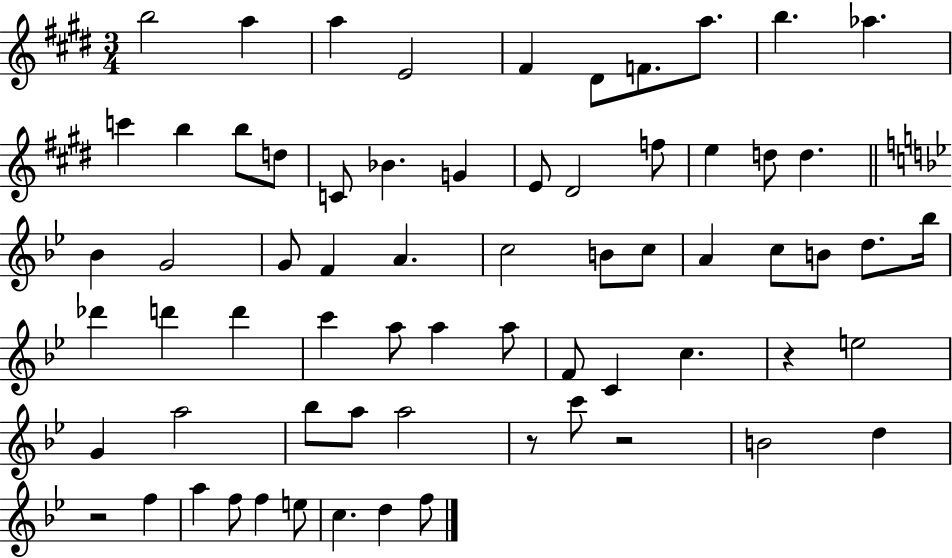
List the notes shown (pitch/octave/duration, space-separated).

B5/h A5/q A5/q E4/h F#4/q D#4/e F4/e. A5/e. B5/q. Ab5/q. C6/q B5/q B5/e D5/e C4/e Bb4/q. G4/q E4/e D#4/h F5/e E5/q D5/e D5/q. Bb4/q G4/h G4/e F4/q A4/q. C5/h B4/e C5/e A4/q C5/e B4/e D5/e. Bb5/s Db6/q D6/q D6/q C6/q A5/e A5/q A5/e F4/e C4/q C5/q. R/q E5/h G4/q A5/h Bb5/e A5/e A5/h R/e C6/e R/h B4/h D5/q R/h F5/q A5/q F5/e F5/q E5/e C5/q. D5/q F5/e